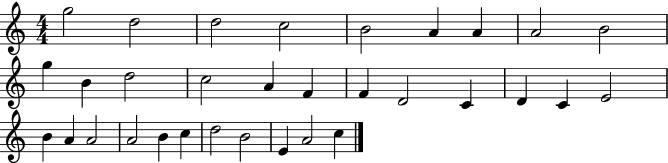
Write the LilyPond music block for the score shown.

{
  \clef treble
  \numericTimeSignature
  \time 4/4
  \key c \major
  g''2 d''2 | d''2 c''2 | b'2 a'4 a'4 | a'2 b'2 | \break g''4 b'4 d''2 | c''2 a'4 f'4 | f'4 d'2 c'4 | d'4 c'4 e'2 | \break b'4 a'4 a'2 | a'2 b'4 c''4 | d''2 b'2 | e'4 a'2 c''4 | \break \bar "|."
}